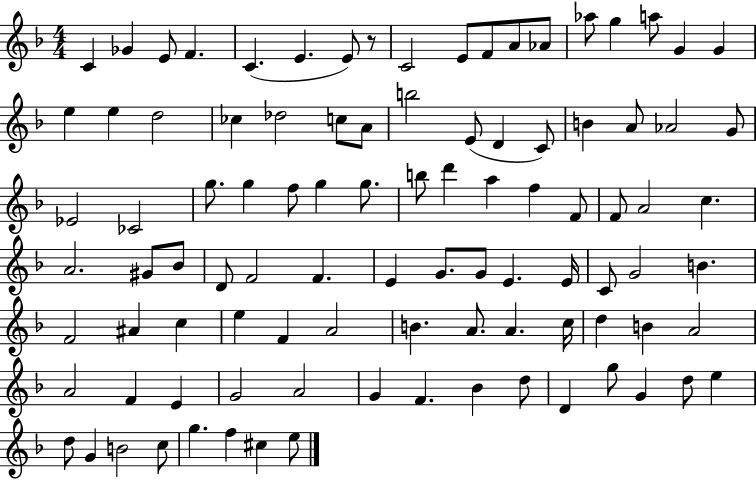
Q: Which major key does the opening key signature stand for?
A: F major